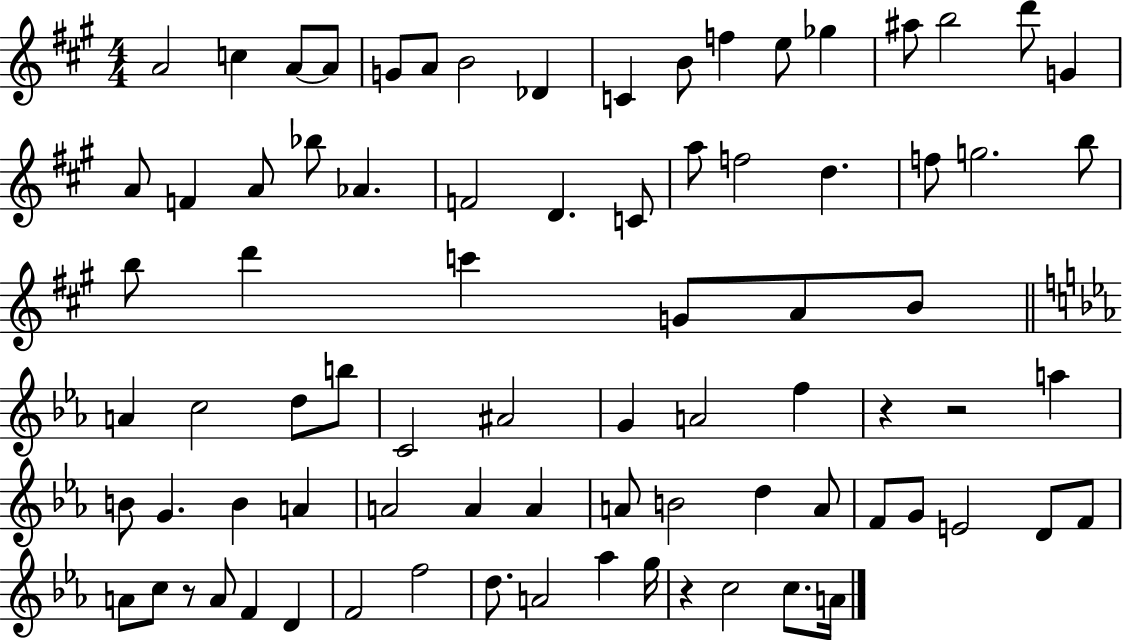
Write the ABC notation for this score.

X:1
T:
M:4/4
L:1/8
K:A
A4 =c2 A- A | =G A B4 _D2 | =C2 B =f2 e _g2 | ^a b4 d' =G2 |
A =F2 A _b _A3 | =F4 D3 =C | a =f4 d3 | =f =g6 b |
b d'2 =c'2 =G A B ||
K:Eb
=A2 c4 d =b | C4 ^A4 | G2 =A4 f2 | z2 z4 =a2 |
=B G3 =B2 =A2 | =A4 =A2 =A2 | =A =B4 d2 =A | F G =E4 D F |
=A c z =A F2 D2 | F4 f4 | d3/2 =A4 _a2 g/2 | z2 c4 c3/2 =A/2 |]